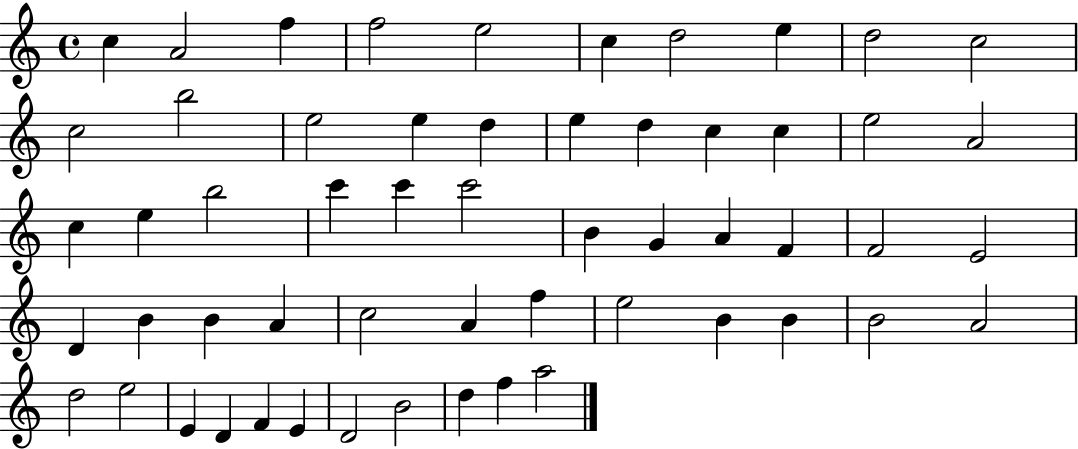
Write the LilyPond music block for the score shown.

{
  \clef treble
  \time 4/4
  \defaultTimeSignature
  \key c \major
  c''4 a'2 f''4 | f''2 e''2 | c''4 d''2 e''4 | d''2 c''2 | \break c''2 b''2 | e''2 e''4 d''4 | e''4 d''4 c''4 c''4 | e''2 a'2 | \break c''4 e''4 b''2 | c'''4 c'''4 c'''2 | b'4 g'4 a'4 f'4 | f'2 e'2 | \break d'4 b'4 b'4 a'4 | c''2 a'4 f''4 | e''2 b'4 b'4 | b'2 a'2 | \break d''2 e''2 | e'4 d'4 f'4 e'4 | d'2 b'2 | d''4 f''4 a''2 | \break \bar "|."
}